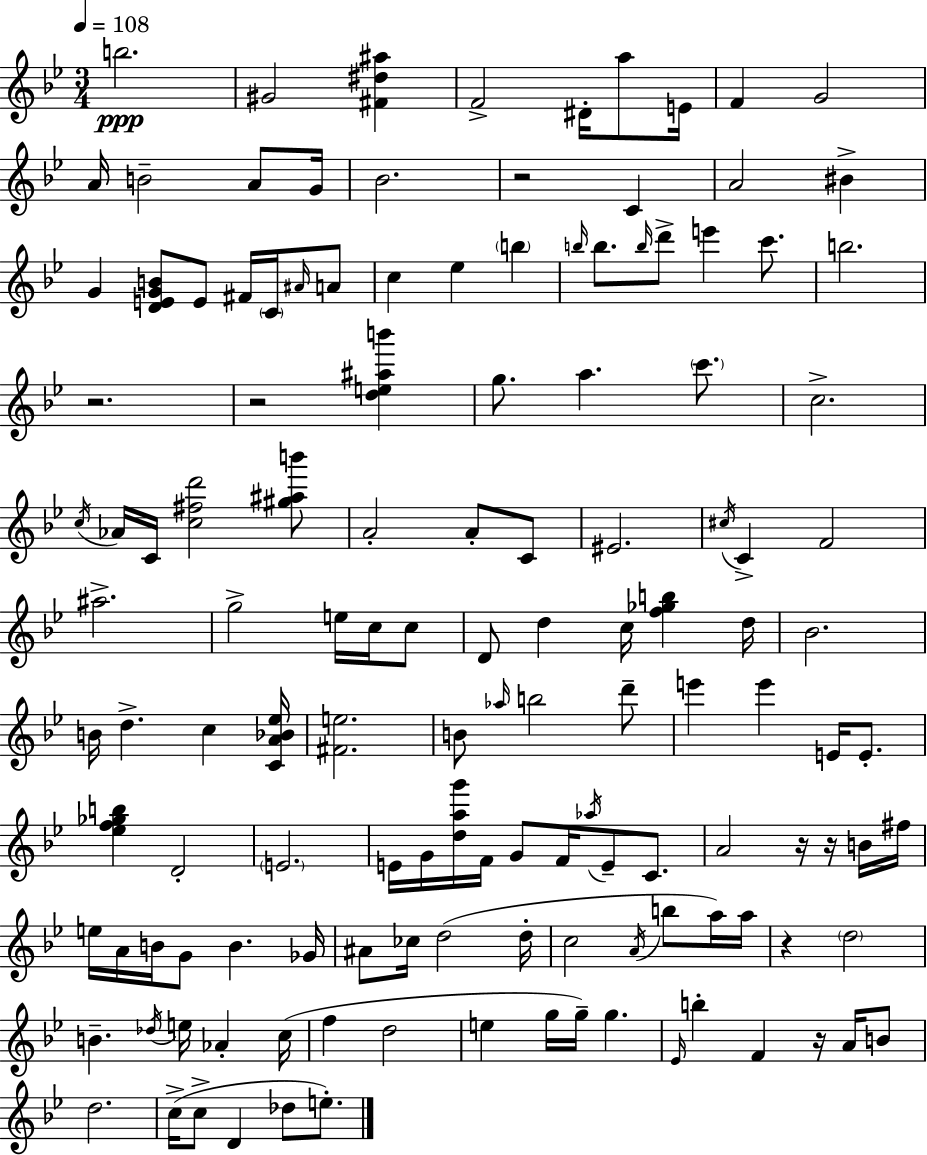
X:1
T:
M:3/4
L:1/8
Q:1/4=108
K:Bb
!ppp!=b6 | ^G4 [^F^d^a]2 | !accent!F4 .^D/2 a =E/2 | F2 G4 |
A/2 !tenuto!=B4 A G/2 | B6 | z4 C2 | A4 !accent!^B2 |
G2 [D=EG=B] =E ^F/2 C/2 {^A/2} =A | c2 e2 =b2 | {=b/2} =b3/2 {=b/2} !accent!d' =e'2 c'3/2 | =b6 |
z6 | z4 [d=e^a=b']2 | g3/2 a3 c'3/2 | !accent!c6 |
{/c/2} _A/2 C/2 [c^fd']4 [^g^a=b'] | .A4 .A C | ^E6 | {/^c/2} !accent!=C2 F4 |
!accent!^a6 | !accent!g4 =e/2 c/2 c | D d2 c/2 [f_g=b]2 d/2 | B6 |
=B/2 !accent!d3 c2 [CA_Be]/2 | [^F=e]6 | =B {_a/2} =b4 !tenuto!d' | =e'2 =e'2 =E/2 .=E3/2 |
[ef_g=b]2 .D4 | =E6 | =E/2 G/2 [dag']/2 F/2 G F/2 {/_a/2} !tenuto!=E C3/2 | A4 z/2 z/2 =B/2 ^f/2 |
=e/2 A/2 =B/2 G =B3 _G/2 | ^A _c/2 (d4 .d/2 | c4 {/A/2} =b a/2) a/2 | z2 d4 |
!tenuto!=B3 {/_d/2} =e/2 ._A2 (c/2 | f2 d4 | =e2 g/2 !tenuto!g/2) g3 | {E/2} .=b2 F2 z/2 A/2 =B |
d6 | (!accent!c/2 !accent!c D2 _d .=e3/2) |]